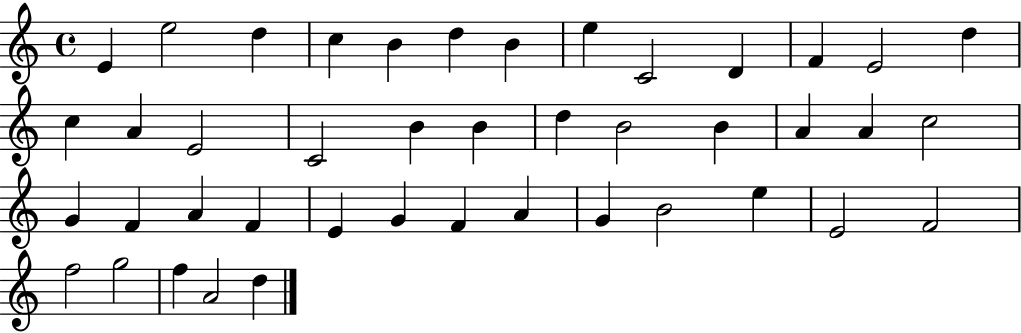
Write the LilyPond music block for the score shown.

{
  \clef treble
  \time 4/4
  \defaultTimeSignature
  \key c \major
  e'4 e''2 d''4 | c''4 b'4 d''4 b'4 | e''4 c'2 d'4 | f'4 e'2 d''4 | \break c''4 a'4 e'2 | c'2 b'4 b'4 | d''4 b'2 b'4 | a'4 a'4 c''2 | \break g'4 f'4 a'4 f'4 | e'4 g'4 f'4 a'4 | g'4 b'2 e''4 | e'2 f'2 | \break f''2 g''2 | f''4 a'2 d''4 | \bar "|."
}